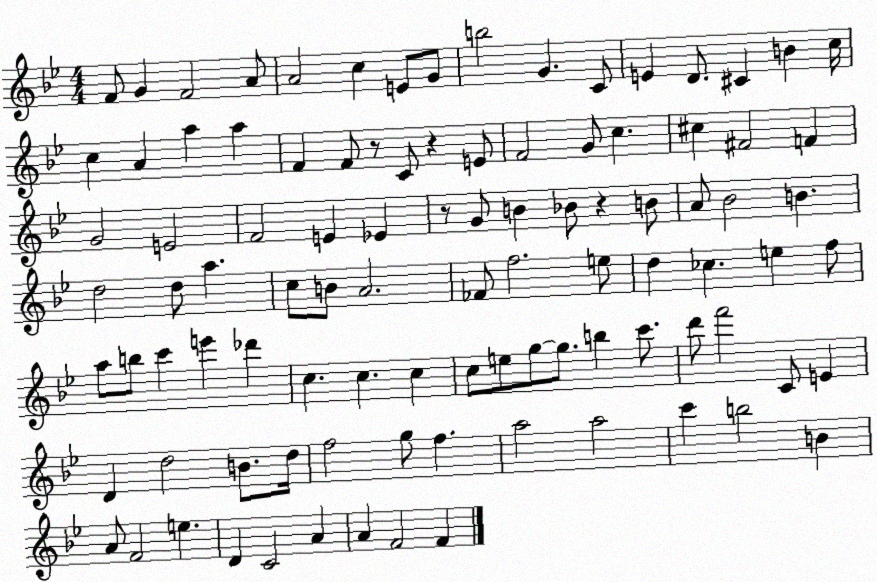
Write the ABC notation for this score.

X:1
T:
M:4/4
L:1/8
K:Bb
F G2 F4 A | A4 c2 =E G | =b4 G3 C | =E2 D3/2 ^C2 =B2 =c/2 |
c2 A2 a2 a2 | F2 F z C z2 =E | F4 G c3 | ^c2 ^F4 =F2 |
G4 =E4 | F4 =E2 _E2 | z G =B2 _B z2 =B | A B4 =B3 |
d4 d a3 | c =B A6 | _F =f6 =e | d2 _c3 =e2 f |
a =b c'2 =e'2 _d'2 | c3 c3 c2 | c =e g- g3/2 =b2 c'3/2 | d' f'4 C =E2 |
D2 d4 =B3/2 d/2 | f4 g f3 | a4 a4 | c'2 =b4 =B2 |
A F4 =e3 | D2 C4 A2 | A2 F4 F2 |]